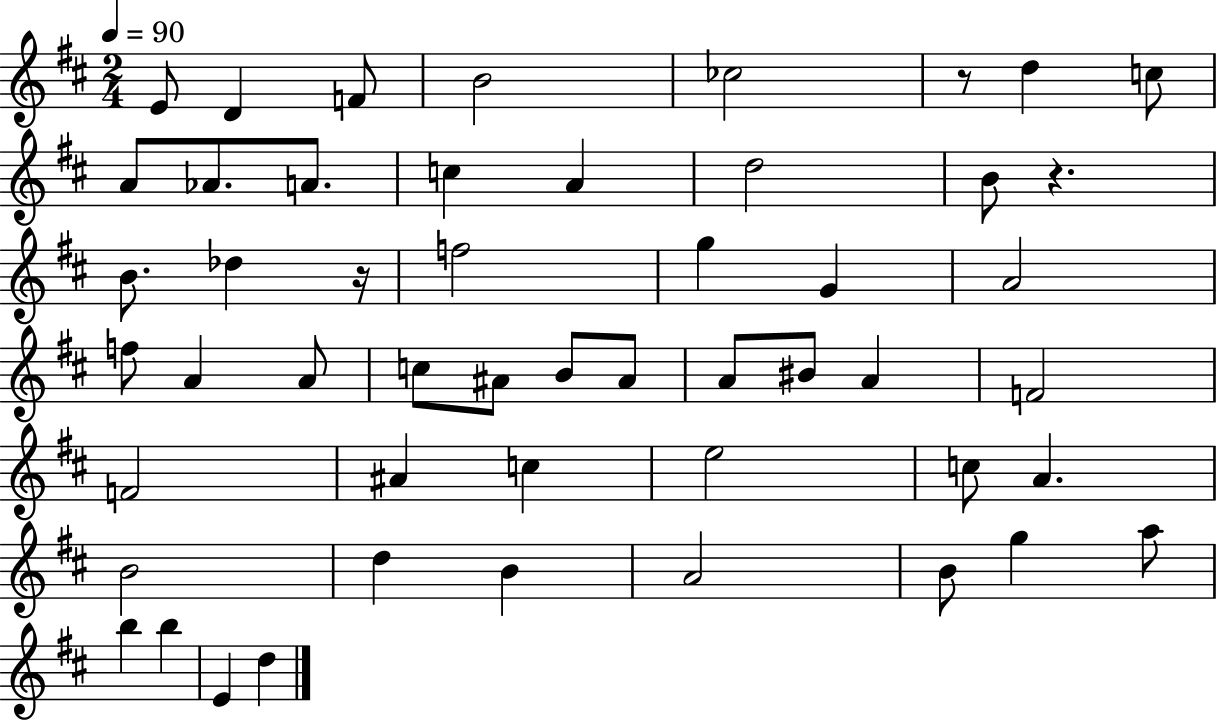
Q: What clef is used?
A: treble